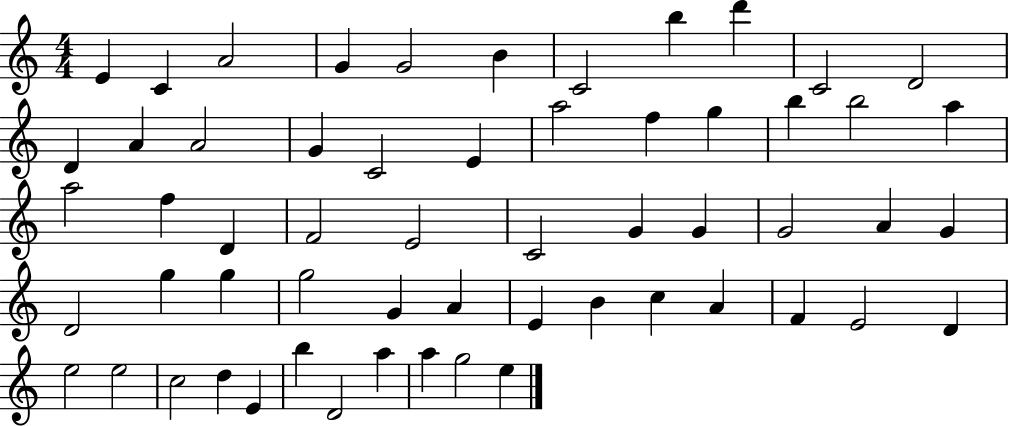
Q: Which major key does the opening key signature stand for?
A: C major